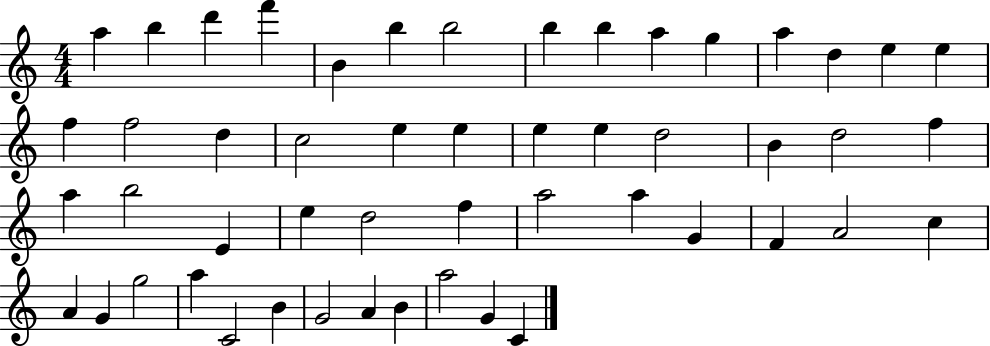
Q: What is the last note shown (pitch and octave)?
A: C4